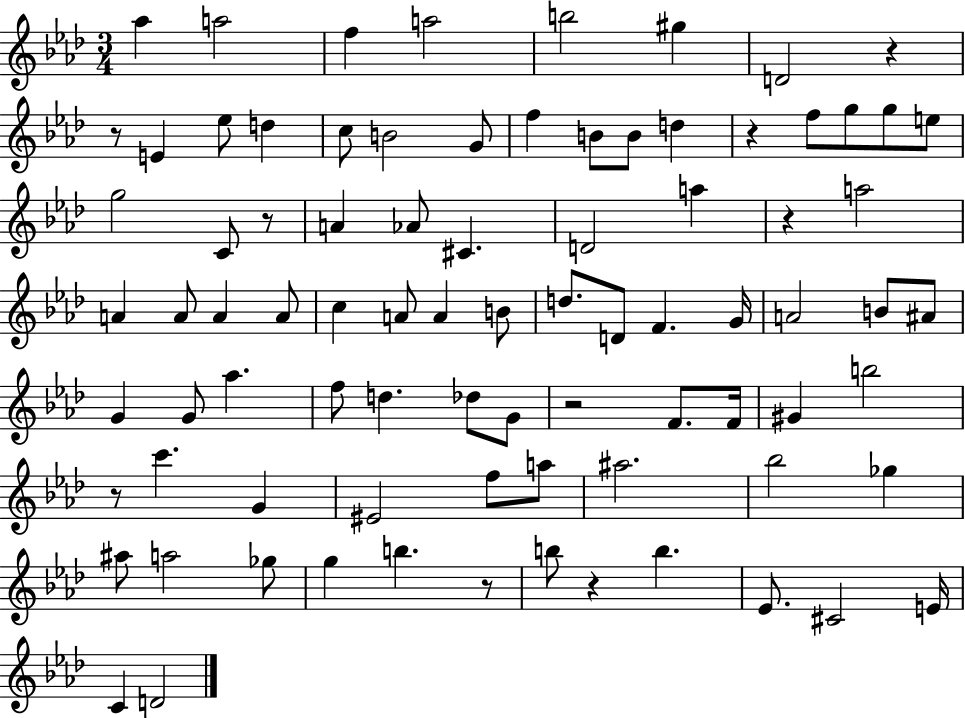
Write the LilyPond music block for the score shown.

{
  \clef treble
  \numericTimeSignature
  \time 3/4
  \key aes \major
  aes''4 a''2 | f''4 a''2 | b''2 gis''4 | d'2 r4 | \break r8 e'4 ees''8 d''4 | c''8 b'2 g'8 | f''4 b'8 b'8 d''4 | r4 f''8 g''8 g''8 e''8 | \break g''2 c'8 r8 | a'4 aes'8 cis'4. | d'2 a''4 | r4 a''2 | \break a'4 a'8 a'4 a'8 | c''4 a'8 a'4 b'8 | d''8. d'8 f'4. g'16 | a'2 b'8 ais'8 | \break g'4 g'8 aes''4. | f''8 d''4. des''8 g'8 | r2 f'8. f'16 | gis'4 b''2 | \break r8 c'''4. g'4 | eis'2 f''8 a''8 | ais''2. | bes''2 ges''4 | \break ais''8 a''2 ges''8 | g''4 b''4. r8 | b''8 r4 b''4. | ees'8. cis'2 e'16 | \break c'4 d'2 | \bar "|."
}